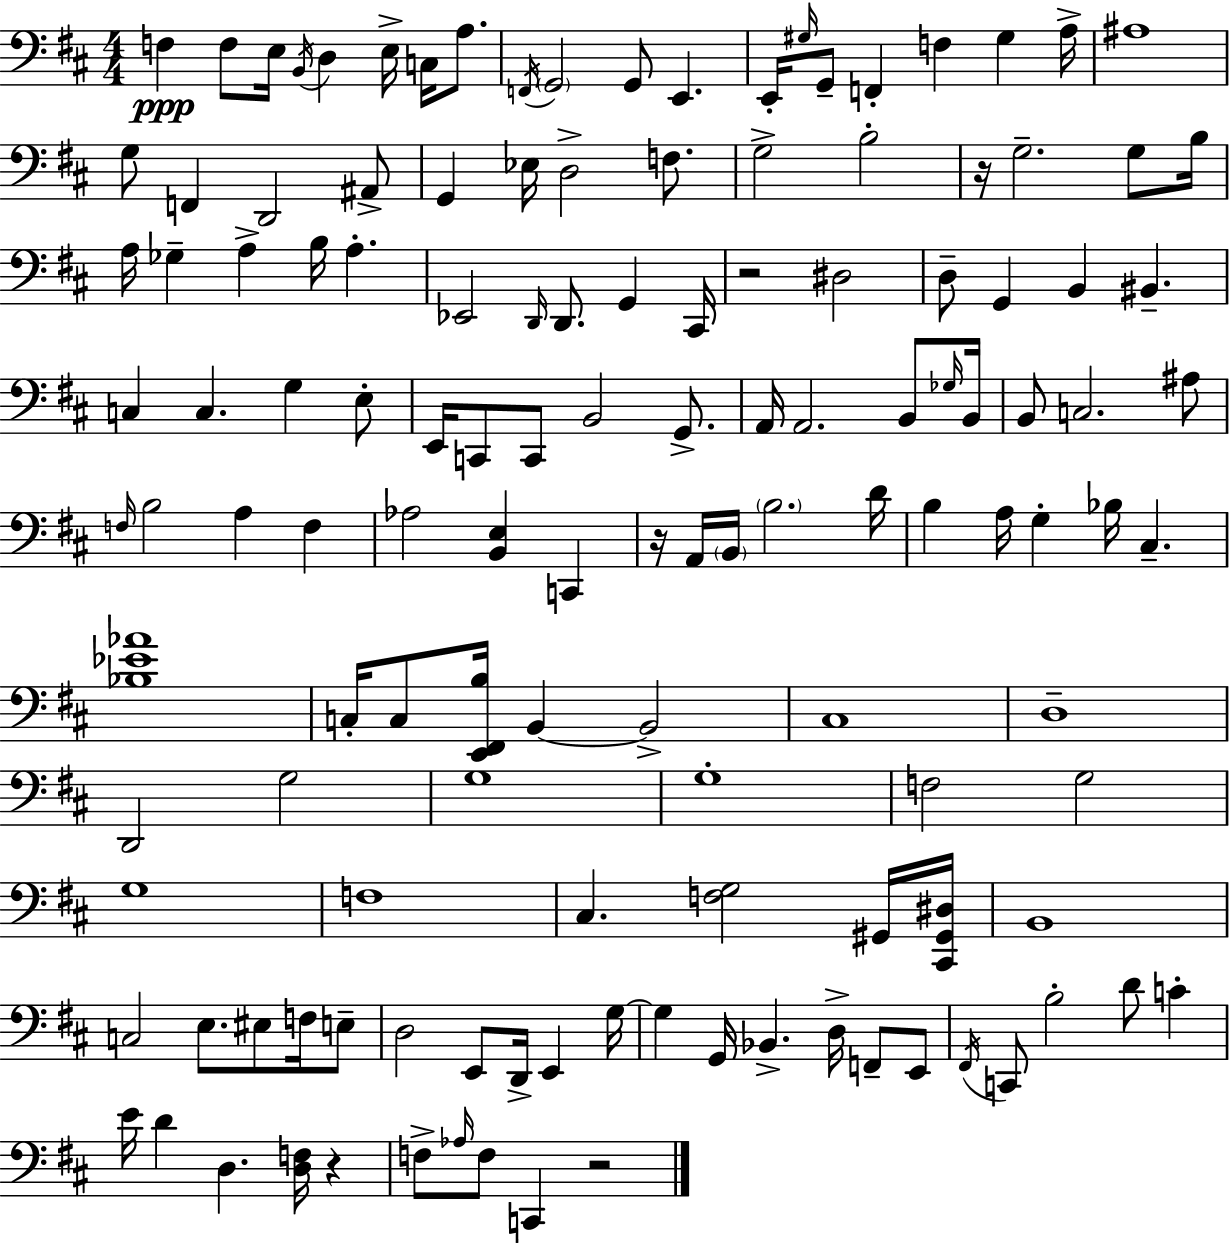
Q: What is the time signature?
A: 4/4